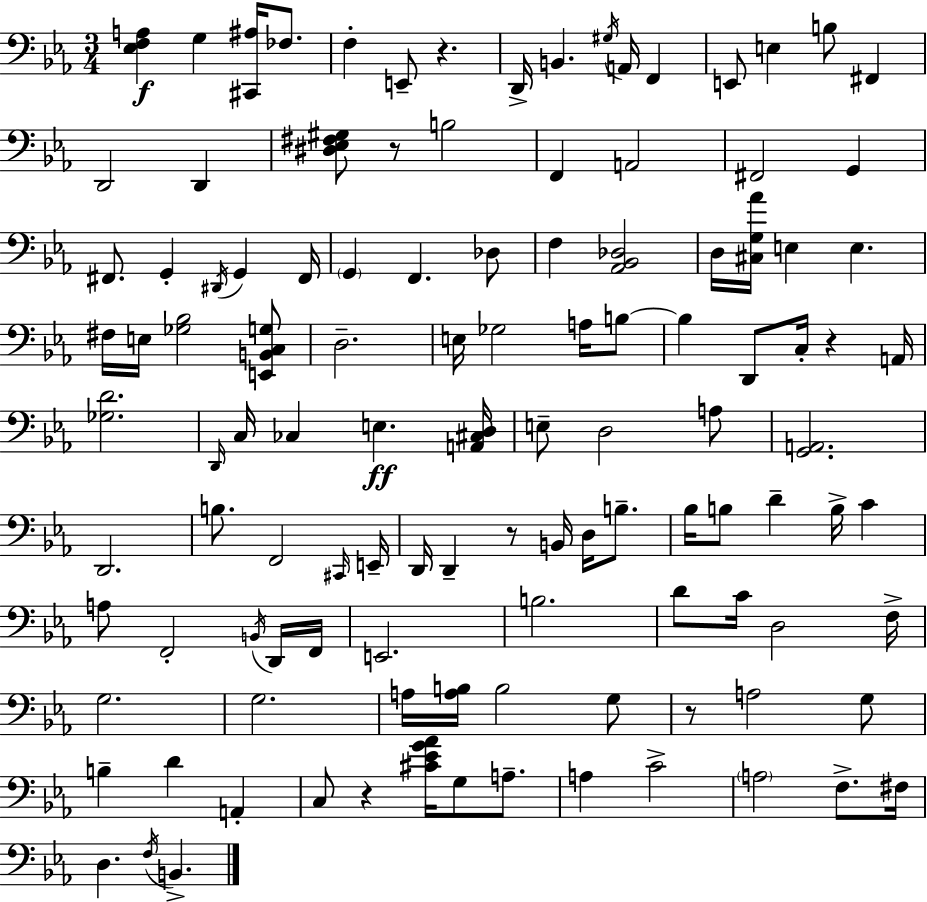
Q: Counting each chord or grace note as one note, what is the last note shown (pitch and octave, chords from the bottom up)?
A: B2